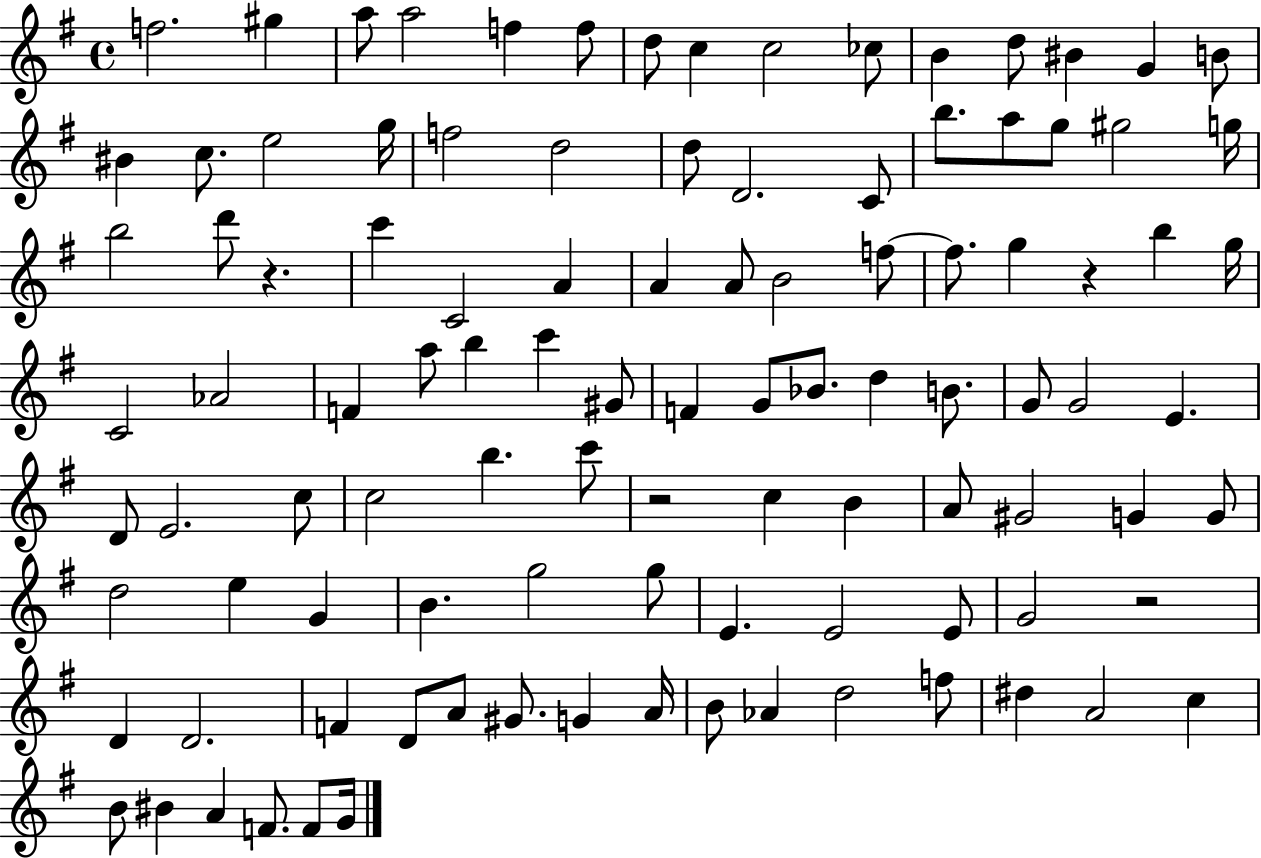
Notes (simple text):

F5/h. G#5/q A5/e A5/h F5/q F5/e D5/e C5/q C5/h Cb5/e B4/q D5/e B#4/q G4/q B4/e B#4/q C5/e. E5/h G5/s F5/h D5/h D5/e D4/h. C4/e B5/e. A5/e G5/e G#5/h G5/s B5/h D6/e R/q. C6/q C4/h A4/q A4/q A4/e B4/h F5/e F5/e. G5/q R/q B5/q G5/s C4/h Ab4/h F4/q A5/e B5/q C6/q G#4/e F4/q G4/e Bb4/e. D5/q B4/e. G4/e G4/h E4/q. D4/e E4/h. C5/e C5/h B5/q. C6/e R/h C5/q B4/q A4/e G#4/h G4/q G4/e D5/h E5/q G4/q B4/q. G5/h G5/e E4/q. E4/h E4/e G4/h R/h D4/q D4/h. F4/q D4/e A4/e G#4/e. G4/q A4/s B4/e Ab4/q D5/h F5/e D#5/q A4/h C5/q B4/e B#4/q A4/q F4/e. F4/e G4/s